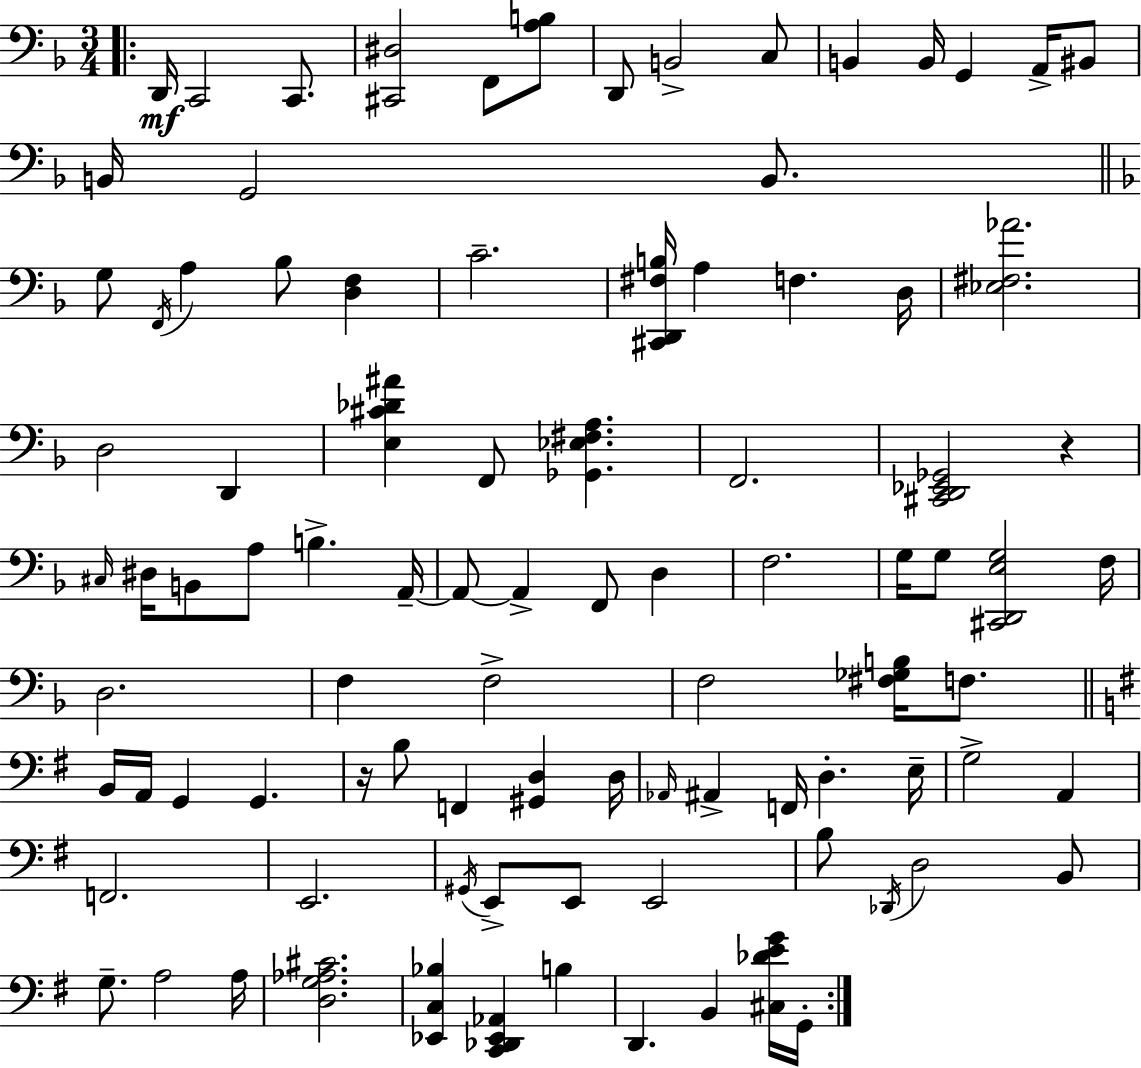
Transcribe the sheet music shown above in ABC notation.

X:1
T:
M:3/4
L:1/8
K:F clef=bass
|: !mf!D,,/2 C,,4 C,,3/2 | [^C,,^D,]4 F,, [A,=B,] | D,, !accent!=B,,4 C, | =B,,2 =B,,/2 G,,2 !accent!A,,/2 ^B,, |
=B,,/2 G,,4 =B,,3/2 ||
K:F clef=bass
G, {/F,,/2} A,2 B, [D,F,]2 | !tenuto!C6 | [^C,,D,,^F,=B,]/2 A,2 =F,3 D,/2 | [_E,^F,_A]6 |
D,4 D,,2 | [E,^C_D^A]2 F,, [_G,,_E,^F,=A,]3 | F,,6 | [^C,,D,,_E,,_G,,]4 z2 |
{^C,/2} ^D,/2 =B,, A, !accent!=B,3 !tenuto!A,,/2- | A,,- !accent!A,,2 F,, D,2 | F,6 | G,/2 G, [^C,,D,,E,G,]4 F,/2 |
D,6 | F,2 !accent!F,4 | F,4 [^F,_G,=B,]/2 =F,3/2 ||
K:G clef=bass
B,,/2 A,,/2 G,,2 G,,3 | z/2 B, =F,,2 [^G,,D,]2 D,/2 | {_A,,/2} !accent!^A,,2 =F,,/2 .D,3 !tenuto!E,/2 | !accent!G,4 A,,2 |
=F,,6 | E,,6 | {/^G,,/2} !accent!E,, E,, E,,4 | B, {/_D,,/2} =D,4 B,, |
!tenuto!G,3/2 A,4 A,/2 | [D,G,_A,^C]6 | [_E,,C,_B,]2 [C,,_D,,_E,,_A,,]2 =B,2 | D,,3 B,,2 [^C,_DEG]/2 .G,,/2 :|